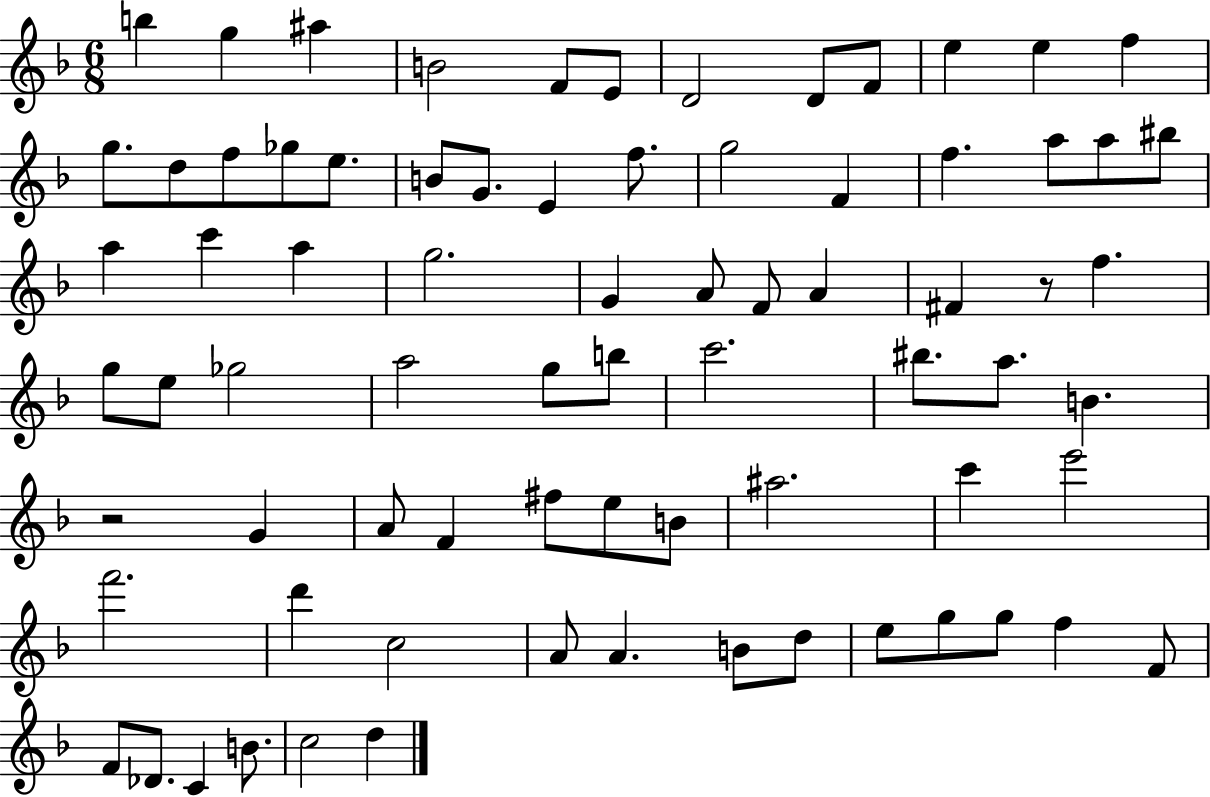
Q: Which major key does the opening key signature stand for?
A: F major